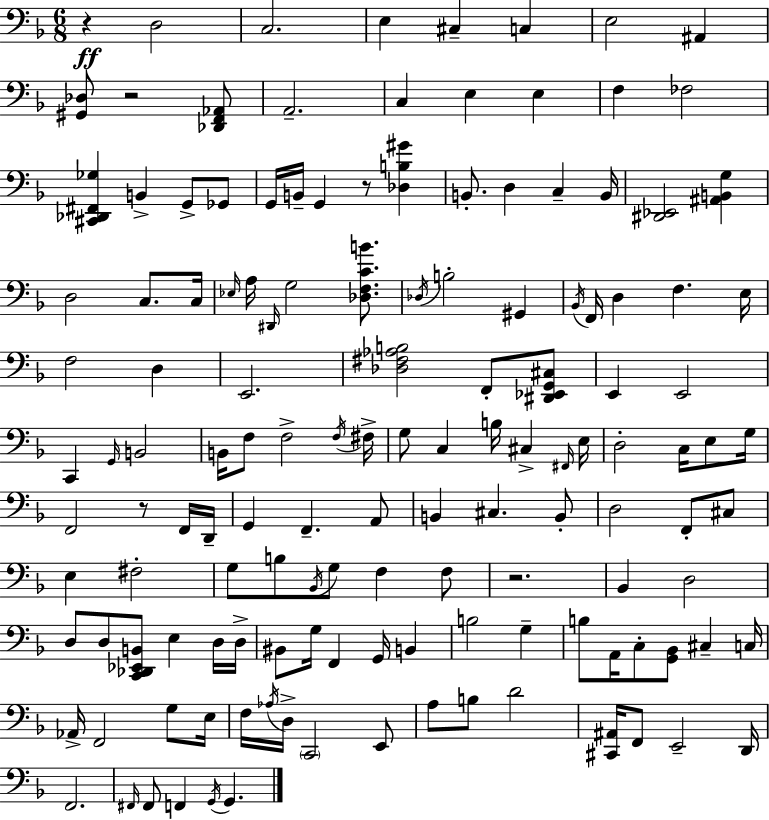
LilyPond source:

{
  \clef bass
  \numericTimeSignature
  \time 6/8
  \key f \major
  r4\ff d2 | c2. | e4 cis4-- c4 | e2 ais,4 | \break <gis, des>8 r2 <des, f, aes,>8 | a,2.-- | c4 e4 e4 | f4 fes2 | \break <cis, des, fis, ges>4 b,4-> g,8-> ges,8 | g,16 b,16-- g,4 r8 <des b gis'>4 | b,8.-. d4 c4-- b,16 | <dis, ees,>2 <ais, b, g>4 | \break d2 c8. c16 | \grace { ees16 } a16 \grace { dis,16 } g2 <des f c' b'>8. | \acciaccatura { des16 } b2-. gis,4 | \acciaccatura { bes,16 } f,16 d4 f4. e16 | \break f2 d4 | e,2. | <des fis aes b>2 f,8-. <dis, ees, g, cis>8 | e,4 e,2 | \break c,4 \grace { g,16 } b,2 | b,16 f8 f2-> \acciaccatura { f16 } fis16-> | g8 c4 b16 cis4-> \grace { fis,16 } e16 | d2-. c16 e8 g16 | \break f,2 r8 f,16 d,16-- | g,4 f,4.-- a,8 | b,4 cis4. b,8-. | d2 f,8-. cis8 | \break e4 fis2-. | g8 b8 \acciaccatura { bes,16 } g8 f4 f8 | r2. | bes,4 d2 | \break d8 d8 <c, des, ees, b,>8 e4 d16 d16-> | bis,8 g16 f,4 g,16 b,4 | b2 g4-- | b8 a,16 c8-. <g, bes,>8 cis4-- c16 | \break aes,16-> f,2 g8 e16 | f16 \acciaccatura { aes16 } d16-> \parenthesize c,2 e,8 | a8 b8 d'2 | <cis, ais,>16 f,8 e,2-- d,16 | \break f,2. | \grace { fis,16 } fis,8 f,4 \acciaccatura { g,16 } g,4. | \bar "|."
}